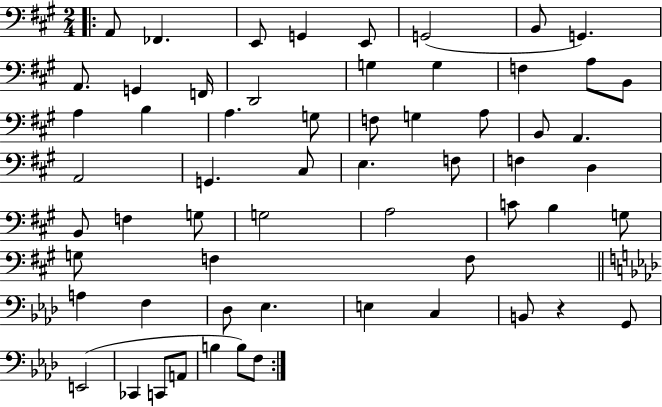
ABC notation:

X:1
T:
M:2/4
L:1/8
K:A clef=bass
|: A,, _F,,3 | E,, =G,,2 E,, | (=G,,4 | B,, =G,,3) |
A,,3/2 =G,,2 =F,,/2 | D,,4 | =G,2 =G,2 | =F,2 A, B,, |
A,2 B,2 | A,3 =G, | =F, =G,2 A, | B,, A,,3 |
A,,4 | =G,,3 C, | E,3 =F, | =F,2 D,2 |
B,, =F,2 =G, | =G,4 | A,4 | =C B,2 =G, |
=G, =F,2 =F, ||
K:Ab clef=bass
=A,2 F,2 | D, E,3 | =E,2 C,2 | =B,, z2 G,, |
(=E,,4 | _C,,2 =C,, =A,, | =B,2 =B,) F, :|